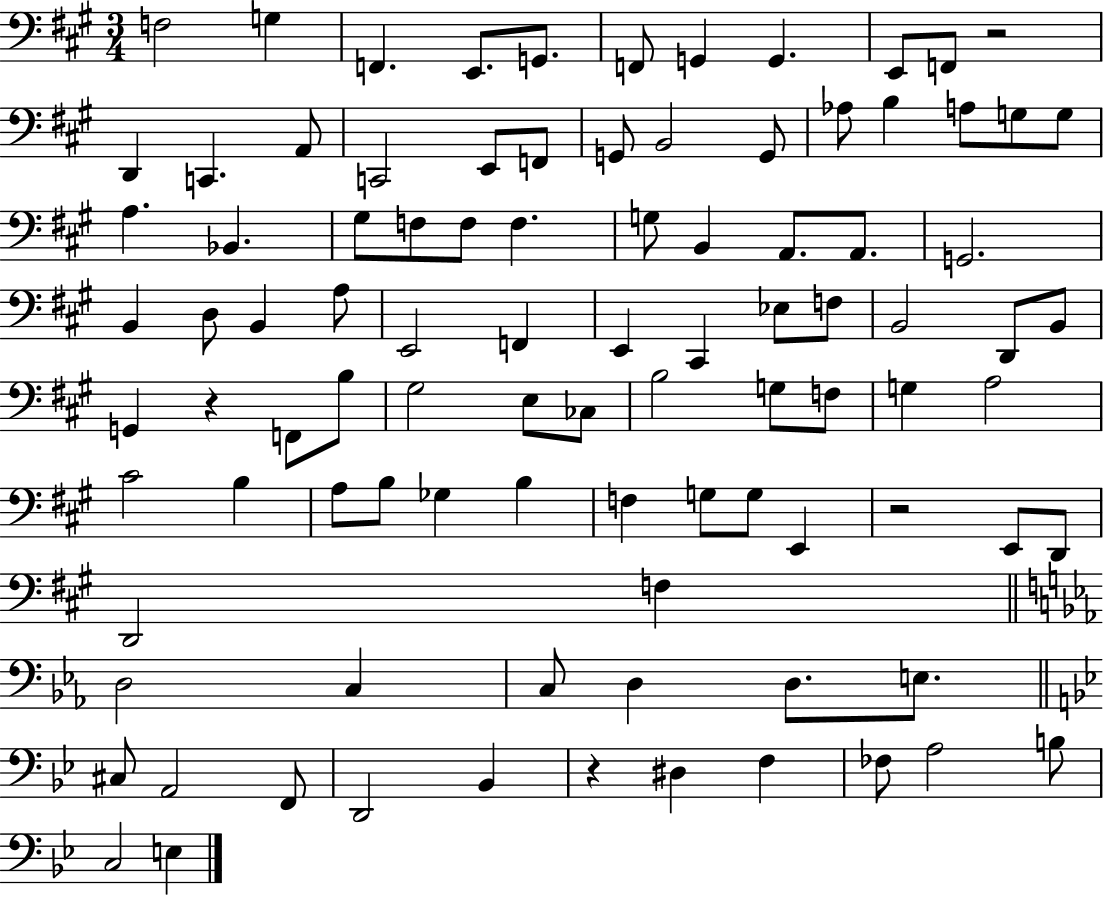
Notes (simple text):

F3/h G3/q F2/q. E2/e. G2/e. F2/e G2/q G2/q. E2/e F2/e R/h D2/q C2/q. A2/e C2/h E2/e F2/e G2/e B2/h G2/e Ab3/e B3/q A3/e G3/e G3/e A3/q. Bb2/q. G#3/e F3/e F3/e F3/q. G3/e B2/q A2/e. A2/e. G2/h. B2/q D3/e B2/q A3/e E2/h F2/q E2/q C#2/q Eb3/e F3/e B2/h D2/e B2/e G2/q R/q F2/e B3/e G#3/h E3/e Cb3/e B3/h G3/e F3/e G3/q A3/h C#4/h B3/q A3/e B3/e Gb3/q B3/q F3/q G3/e G3/e E2/q R/h E2/e D2/e D2/h F3/q D3/h C3/q C3/e D3/q D3/e. E3/e. C#3/e A2/h F2/e D2/h Bb2/q R/q D#3/q F3/q Fb3/e A3/h B3/e C3/h E3/q